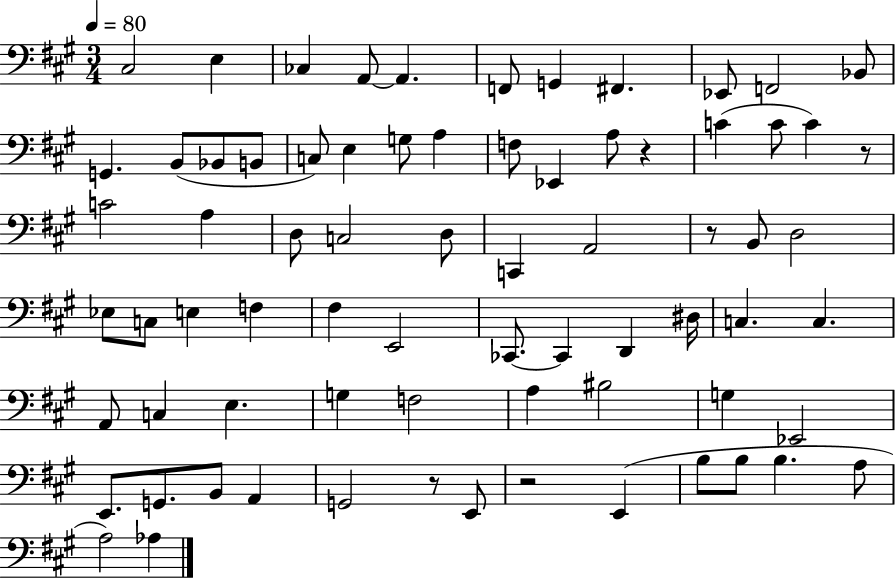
{
  \clef bass
  \numericTimeSignature
  \time 3/4
  \key a \major
  \tempo 4 = 80
  cis2 e4 | ces4 a,8~ a,4. | f,8 g,4 fis,4. | ees,8 f,2 bes,8 | \break g,4. b,8( bes,8 b,8 | c8) e4 g8 a4 | f8 ees,4 a8 r4 | c'4( c'8 c'4) r8 | \break c'2 a4 | d8 c2 d8 | c,4 a,2 | r8 b,8 d2 | \break ees8 c8 e4 f4 | fis4 e,2 | ces,8.~ ces,4 d,4 dis16 | c4. c4. | \break a,8 c4 e4. | g4 f2 | a4 bis2 | g4 ees,2 | \break e,8. g,8. b,8 a,4 | g,2 r8 e,8 | r2 e,4( | b8 b8 b4. a8 | \break a2) aes4 | \bar "|."
}